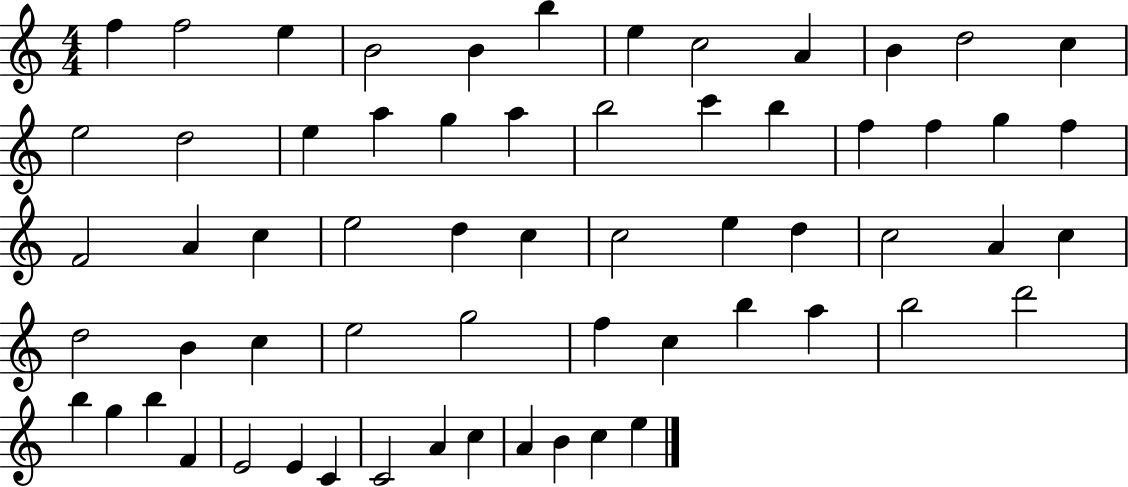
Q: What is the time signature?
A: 4/4